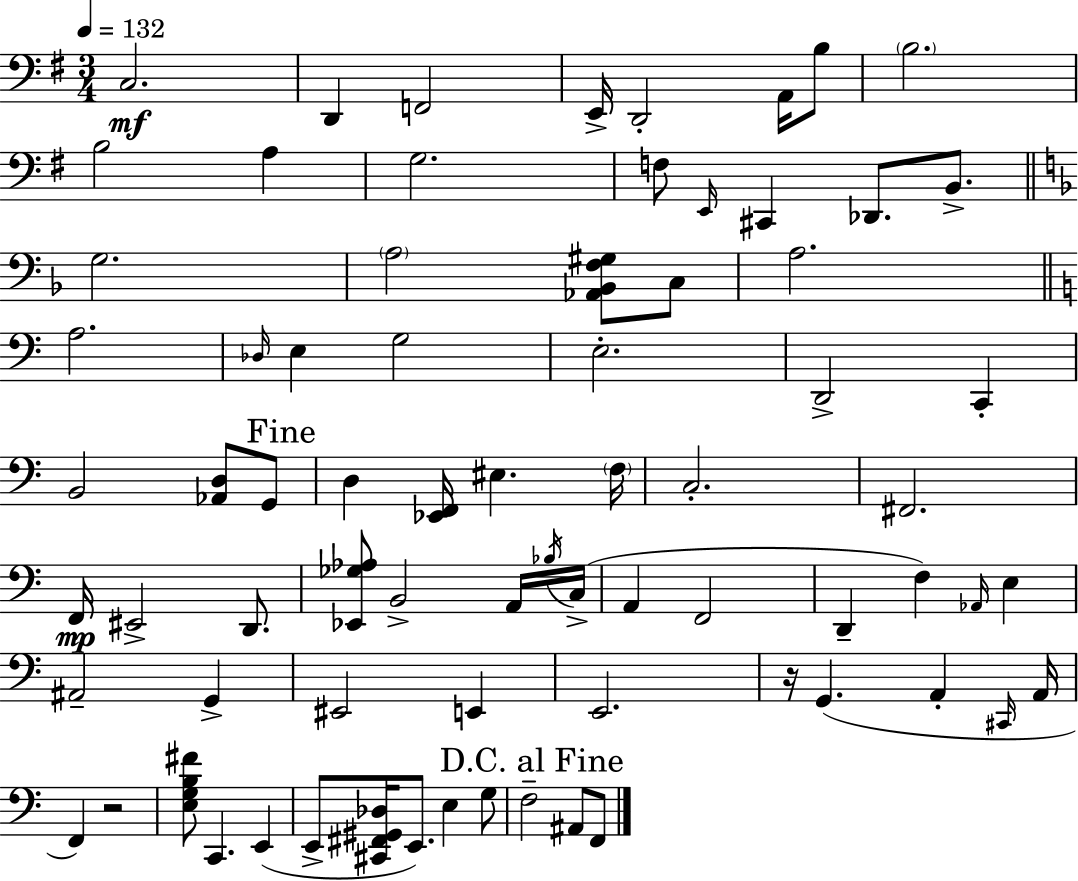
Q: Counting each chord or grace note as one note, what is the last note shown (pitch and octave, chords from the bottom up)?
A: F2